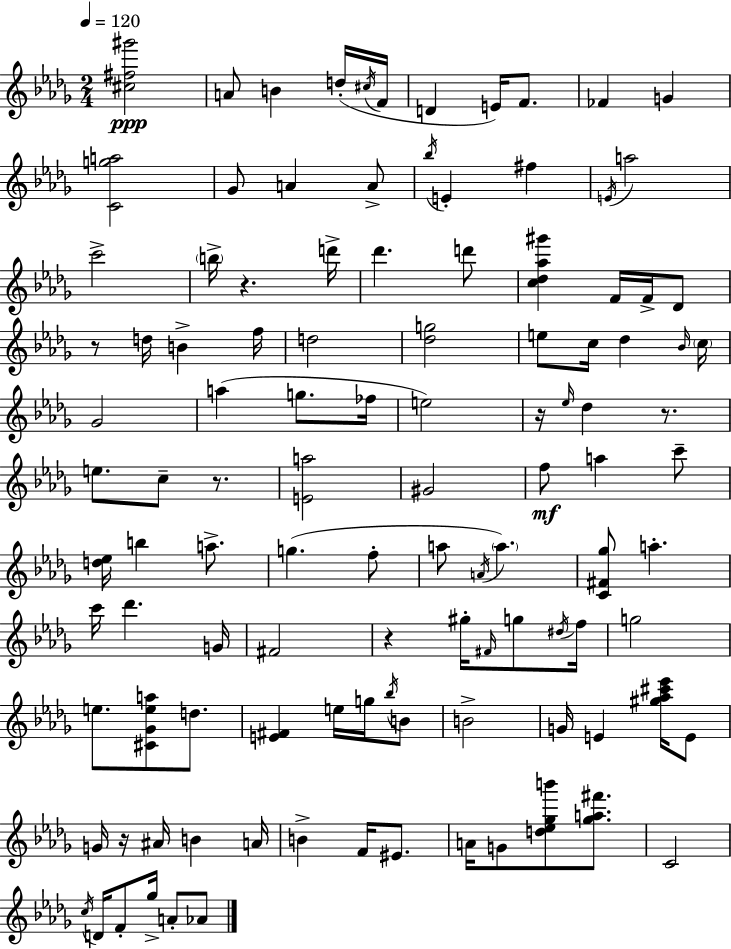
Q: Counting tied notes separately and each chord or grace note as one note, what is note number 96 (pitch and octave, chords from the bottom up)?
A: [D5,Eb5,Gb5,B6]